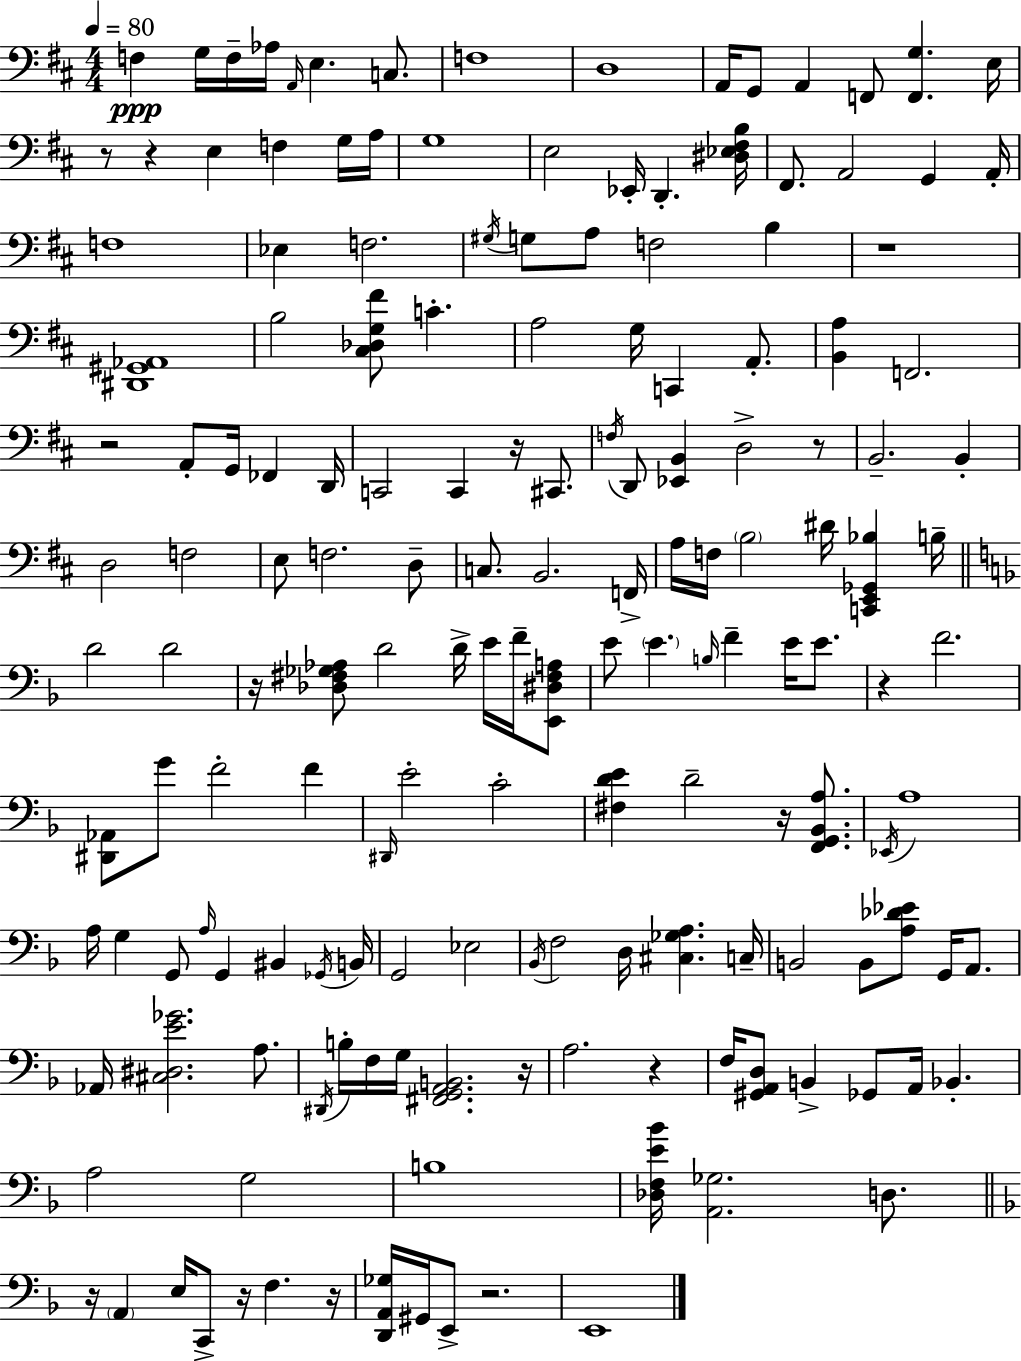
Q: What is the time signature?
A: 4/4